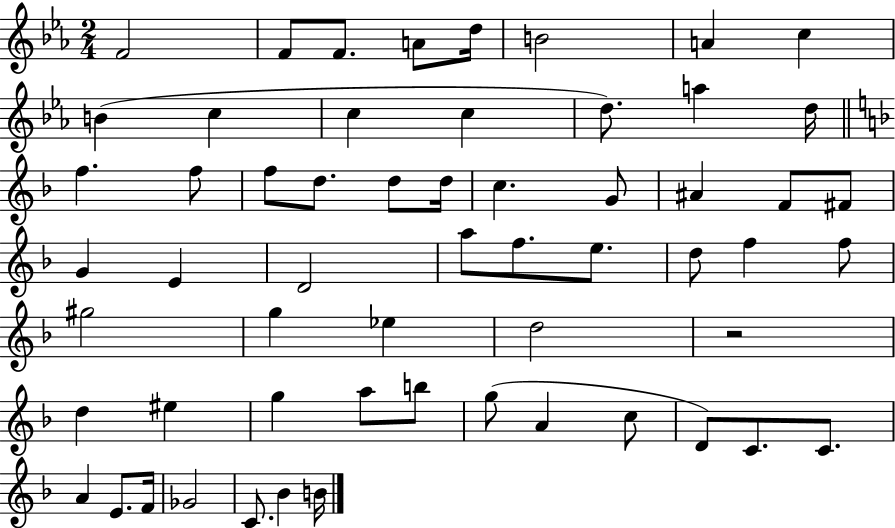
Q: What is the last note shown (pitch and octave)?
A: B4